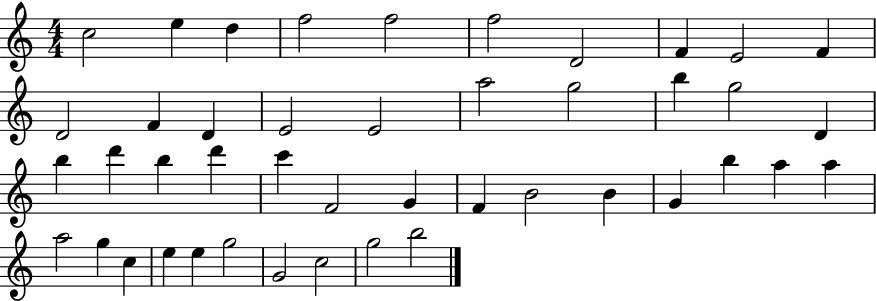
X:1
T:
M:4/4
L:1/8
K:C
c4 e2 d2 | f4 f4 | f4 D4 | F2 E4 F2 |
D4 F2 D2 | E4 E4 | a4 g4 | b2 g4 D2 |
b2 d'2 b2 d'2 | c'2 F4 G2 | F2 B4 B2 | G2 b2 a2 a2 |
a4 g2 c2 | e2 e2 g4 | G4 c4 | g4 b4 |]